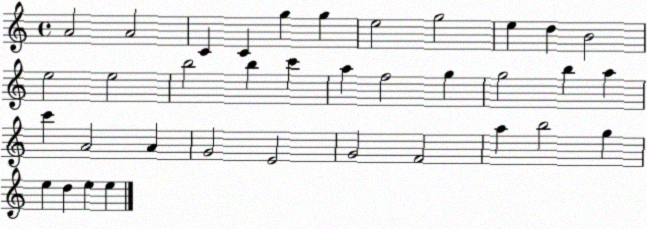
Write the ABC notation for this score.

X:1
T:
M:C
L:1/8
K:C
A4 A4 | C2 C2 g2 g2 | e4 g4 | e2 d2 B4 |
e4 e4 | b4 b2 c'2 | a2 f4 g2 | g4 b2 a2 |
c'2 A4 A2 | G4 E4 | G4 F4 | a2 b4 g2 |
e2 d2 e2 e2 |]